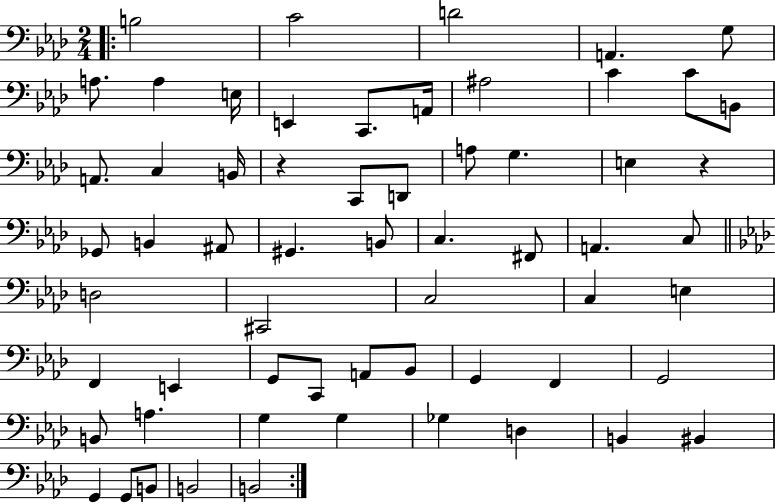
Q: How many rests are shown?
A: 2